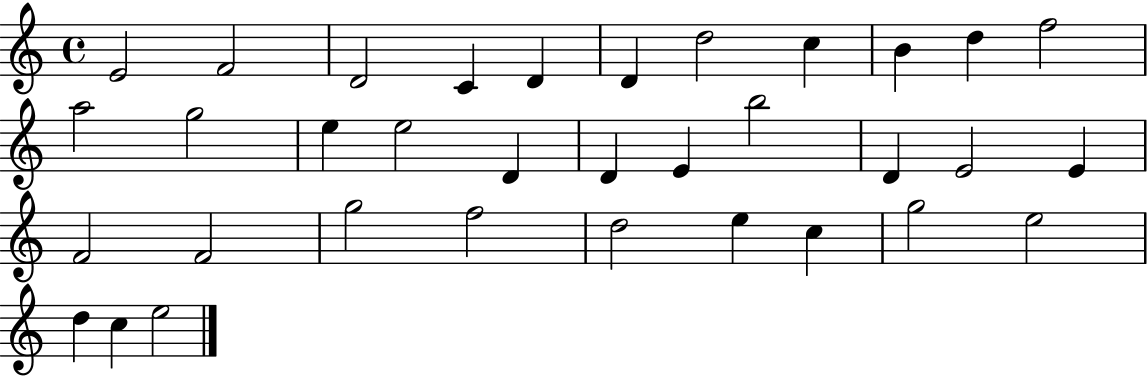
E4/h F4/h D4/h C4/q D4/q D4/q D5/h C5/q B4/q D5/q F5/h A5/h G5/h E5/q E5/h D4/q D4/q E4/q B5/h D4/q E4/h E4/q F4/h F4/h G5/h F5/h D5/h E5/q C5/q G5/h E5/h D5/q C5/q E5/h